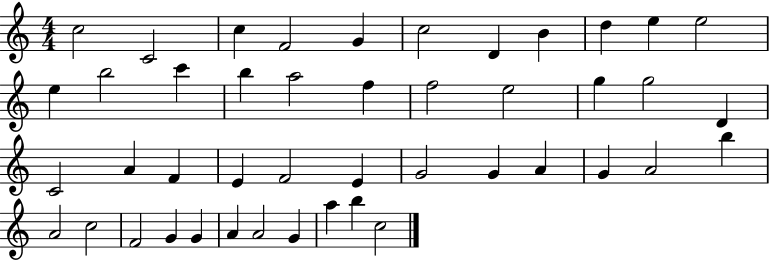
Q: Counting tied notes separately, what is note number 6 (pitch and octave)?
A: C5